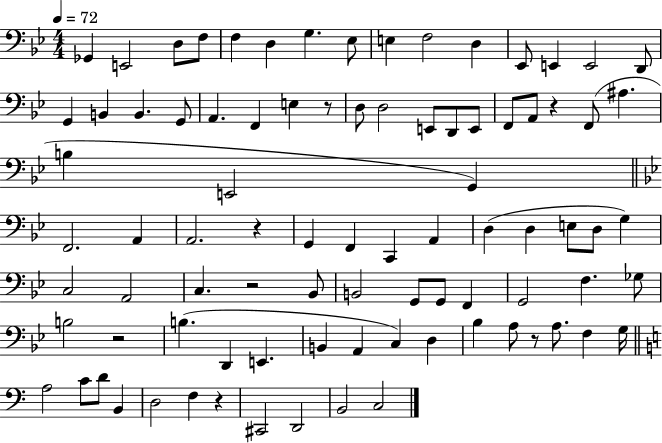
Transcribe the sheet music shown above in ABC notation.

X:1
T:
M:4/4
L:1/8
Q:1/4=72
K:Bb clef=bass
_G,,2 =E,,4 D, F, | F,2 D,2 G,3 E, | =E,2 F,4 D,2 | E,, =E,,2 =E,,4 D,, |
G,,2 =B,,2 =B,,3 G,, | A,,3 F,,2 =E,2 z | D, D,4 =E,, D,, =E,, | F,, A,, z2 (F,, ^A,3 |
=B,2 =E,,4 G,,2) ||
K:Bb clef=bass
F,,6 A,,2 | A,,6 z2 | G,,2 F,,2 C,,2 A,,2 | (D,2 D,2 =E, D, G,2) |
C,4 A,,4 | C,3 z4 B,, | =B,,4 G,, G,, F,,2 | G,,4 F,3 _G, |
=B,4 z4 | (=B,3 D,,2 =E,,3 | =B,,2 A,,2 C,2) D,2 | B,2 A, z A,3/2 F,2 G,/2 ||
K:C clef=bass
A,4 C D B,,2 | D,4 F,2 z2 | ^C,,4 D,,4 | B,,4 C,4 |]